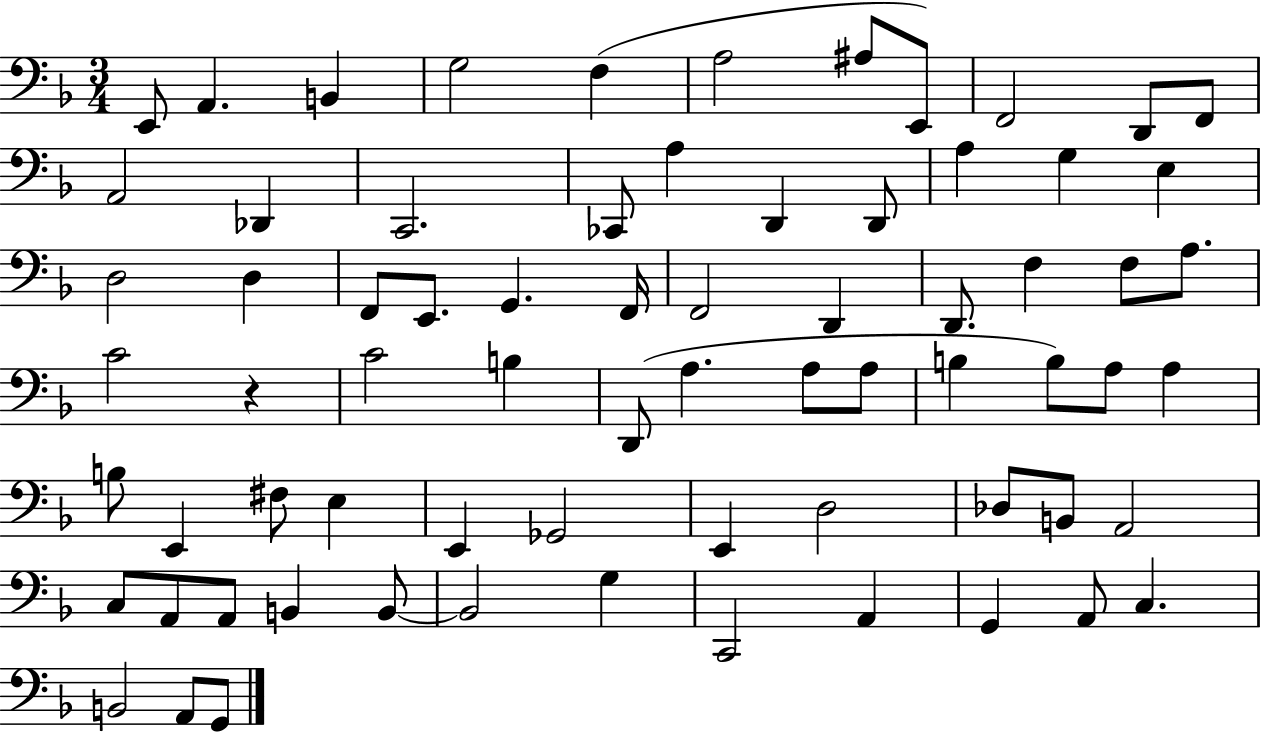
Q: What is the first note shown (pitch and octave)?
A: E2